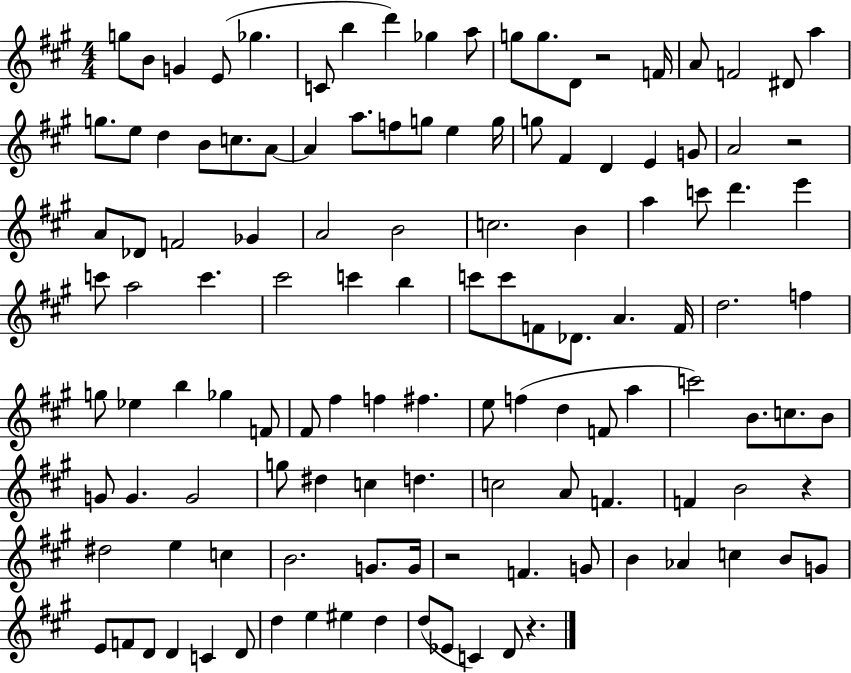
{
  \clef treble
  \numericTimeSignature
  \time 4/4
  \key a \major
  g''8 b'8 g'4 e'8( ges''4. | c'8 b''4 d'''4) ges''4 a''8 | g''8 g''8. d'8 r2 f'16 | a'8 f'2 dis'8 a''4 | \break g''8. e''8 d''4 b'8 c''8. a'8~ | a'4 a''8. f''8 g''8 e''4 g''16 | g''8 fis'4 d'4 e'4 g'8 | a'2 r2 | \break a'8 des'8 f'2 ges'4 | a'2 b'2 | c''2. b'4 | a''4 c'''8 d'''4. e'''4 | \break c'''8 a''2 c'''4. | cis'''2 c'''4 b''4 | c'''8 c'''8 f'8 des'8. a'4. f'16 | d''2. f''4 | \break g''8 ees''4 b''4 ges''4 f'8 | fis'8 fis''4 f''4 fis''4. | e''8 f''4( d''4 f'8 a''4 | c'''2) b'8. c''8. b'8 | \break g'8 g'4. g'2 | g''8 dis''4 c''4 d''4. | c''2 a'8 f'4. | f'4 b'2 r4 | \break dis''2 e''4 c''4 | b'2. g'8. g'16 | r2 f'4. g'8 | b'4 aes'4 c''4 b'8 g'8 | \break e'8 f'8 d'8 d'4 c'4 d'8 | d''4 e''4 eis''4 d''4 | d''8( ees'8 c'4) d'8 r4. | \bar "|."
}